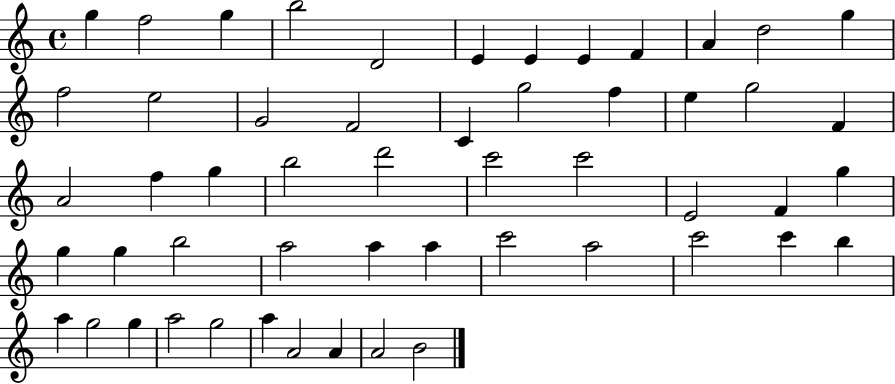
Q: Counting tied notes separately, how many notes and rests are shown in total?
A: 53